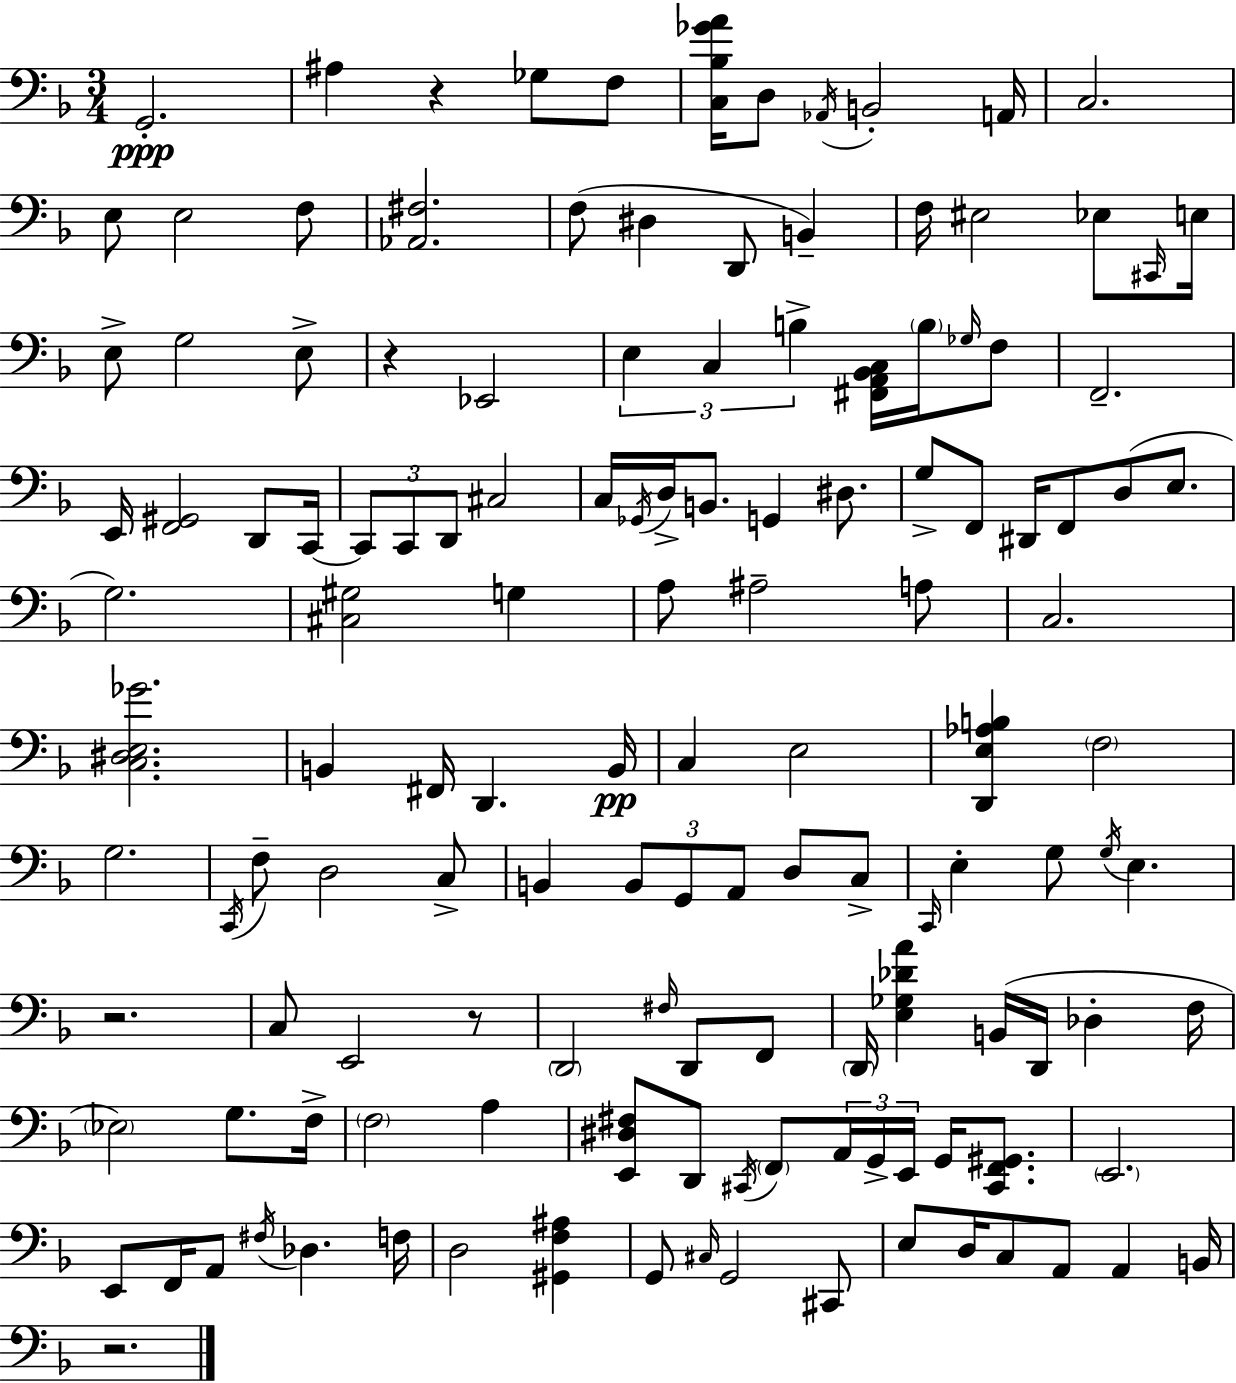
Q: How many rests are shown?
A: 5